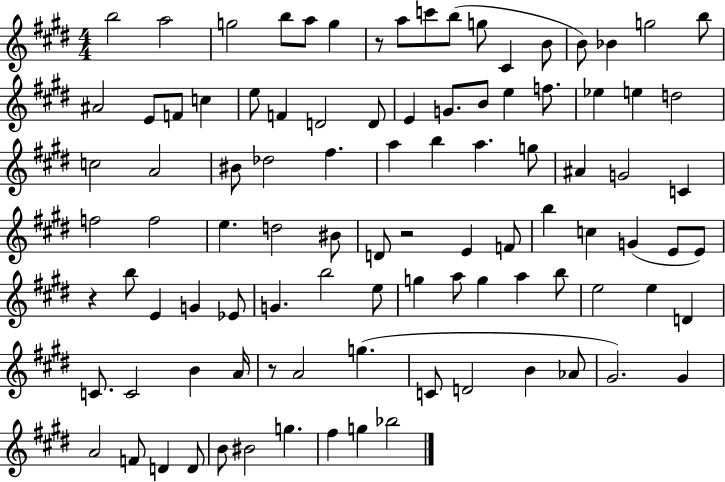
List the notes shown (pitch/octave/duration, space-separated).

B5/h A5/h G5/h B5/e A5/e G5/q R/e A5/e C6/e B5/e G5/e C#4/q B4/e B4/e Bb4/q G5/h B5/e A#4/h E4/e F4/e C5/q E5/e F4/q D4/h D4/e E4/q G4/e. B4/e E5/q F5/e. Eb5/q E5/q D5/h C5/h A4/h B#4/e Db5/h F#5/q. A5/q B5/q A5/q. G5/e A#4/q G4/h C4/q F5/h F5/h E5/q. D5/h B#4/e D4/e R/h E4/q F4/e B5/q C5/q G4/q E4/e E4/e R/q B5/e E4/q G4/q Eb4/e G4/q. B5/h E5/e G5/q A5/e G5/q A5/q B5/e E5/h E5/q D4/q C4/e. C4/h B4/q A4/s R/e A4/h G5/q. C4/e D4/h B4/q Ab4/e G#4/h. G#4/q A4/h F4/e D4/q D4/e B4/e B#4/h G5/q. F#5/q G5/q Bb5/h